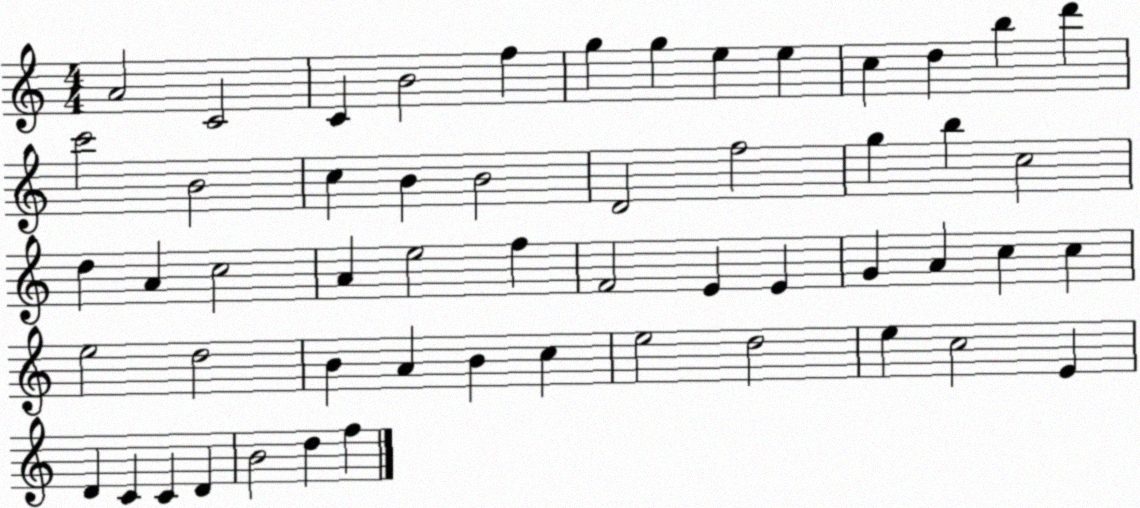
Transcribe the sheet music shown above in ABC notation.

X:1
T:
M:4/4
L:1/8
K:C
A4 C4 | C2 B4 f2 | g2 g2 e2 e2 | c2 d2 b2 d'2 |
c'4 B4 | c2 B2 B4 | D4 f4 | g2 b2 c4 |
d2 A2 c4 | A2 e4 f2 | F4 E2 E2 | G2 A2 c2 c2 |
e4 d4 | B2 A2 B2 c2 | e4 d4 | e2 c4 E2 |
D2 C2 C2 D2 | B4 d2 f2 |]